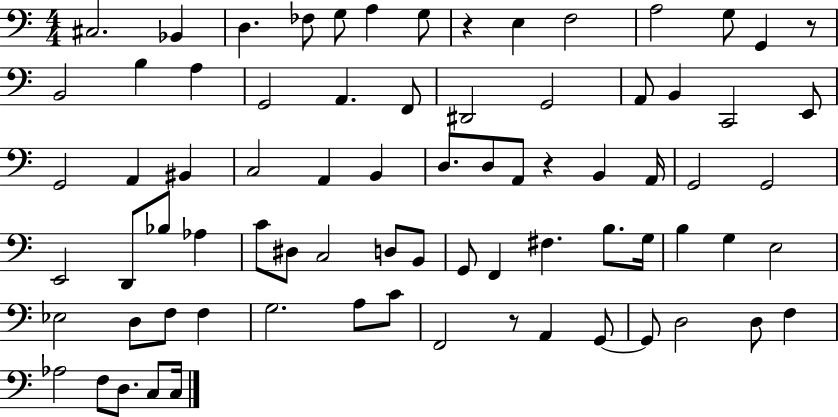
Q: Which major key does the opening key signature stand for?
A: C major